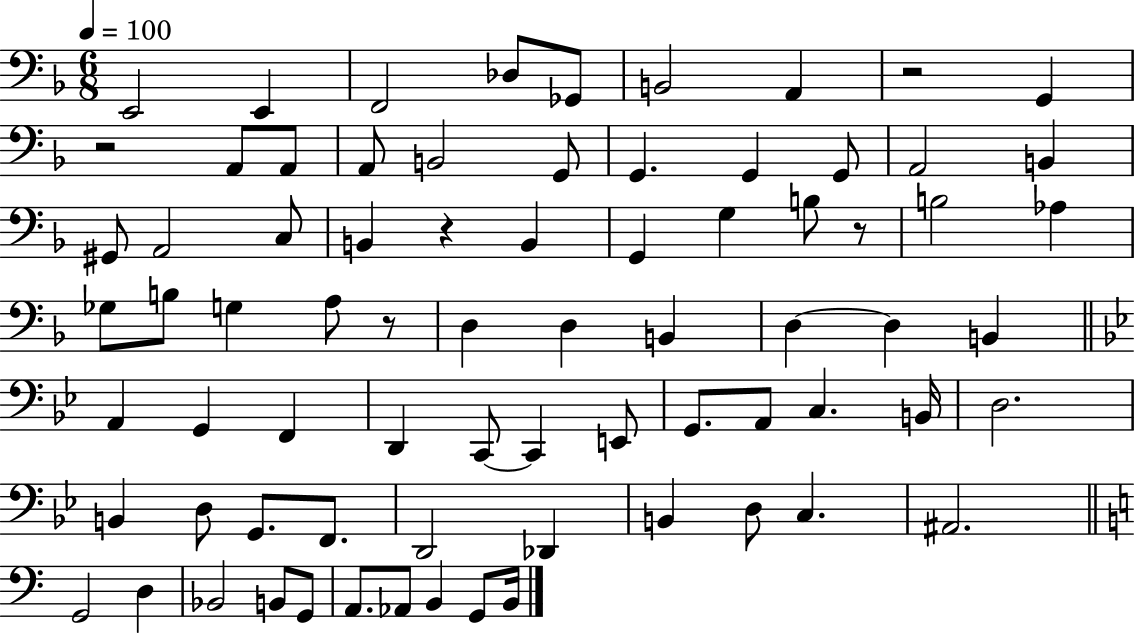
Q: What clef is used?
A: bass